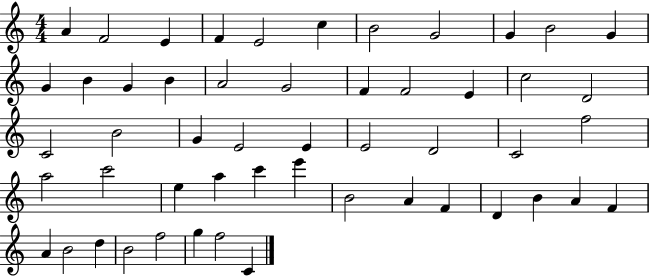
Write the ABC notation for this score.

X:1
T:
M:4/4
L:1/8
K:C
A2 F4 E2 | F2 E4 c2 | B4 G4 | G2 B4 G2 |
G2 B2 G2 B2 | A4 G4 | F2 F4 E2 | c4 D4 |
C4 B4 | G2 E4 E2 | E4 D4 | C4 f4 |
a4 c'4 | e2 a2 c'2 e'2 | B4 A2 F2 | D2 B2 A2 F2 |
A2 B4 d2 | B4 f4 | g2 f4 C2 |]